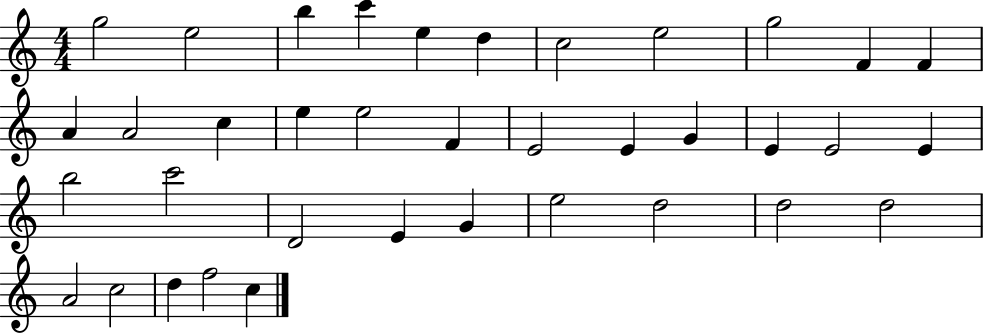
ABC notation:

X:1
T:
M:4/4
L:1/8
K:C
g4 e4 | b2 c'2 e2 d2 | c4 e4 | g4 F2 F2 |
A2 A4 c2 | e2 e4 F2 | E4 E2 G2 | E2 E4 E2 |
b4 c'4 | D4 E2 G2 | e4 d4 | d4 d4 |
A4 c4 | d2 f4 c2 |]